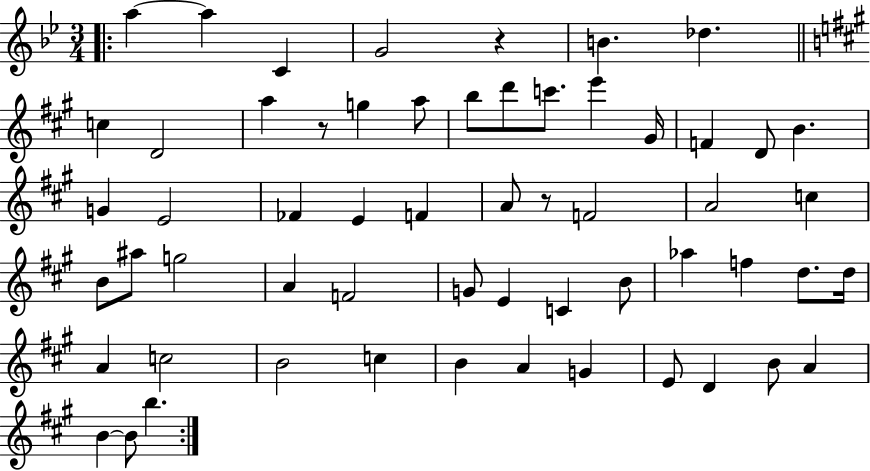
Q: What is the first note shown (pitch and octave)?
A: A5